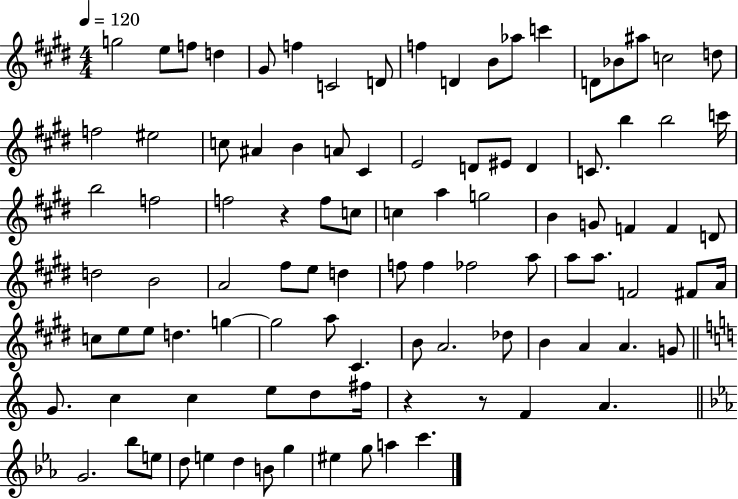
G5/h E5/e F5/e D5/q G#4/e F5/q C4/h D4/e F5/q D4/q B4/e Ab5/e C6/q D4/e Bb4/e A#5/e C5/h D5/e F5/h E#5/h C5/e A#4/q B4/q A4/e C#4/q E4/h D4/e E#4/e D4/q C4/e. B5/q B5/h C6/s B5/h F5/h F5/h R/q F5/e C5/e C5/q A5/q G5/h B4/q G4/e F4/q F4/q D4/e D5/h B4/h A4/h F#5/e E5/e D5/q F5/e F5/q Fb5/h A5/e A5/e A5/e. F4/h F#4/e A4/s C5/e E5/e E5/e D5/q. G5/q G5/h A5/e C#4/q. B4/e A4/h. Db5/e B4/q A4/q A4/q. G4/e G4/e. C5/q C5/q E5/e D5/e F#5/s R/q R/e F4/q A4/q. G4/h. Bb5/e E5/e D5/e E5/q D5/q B4/e G5/q E#5/q G5/e A5/q C6/q.